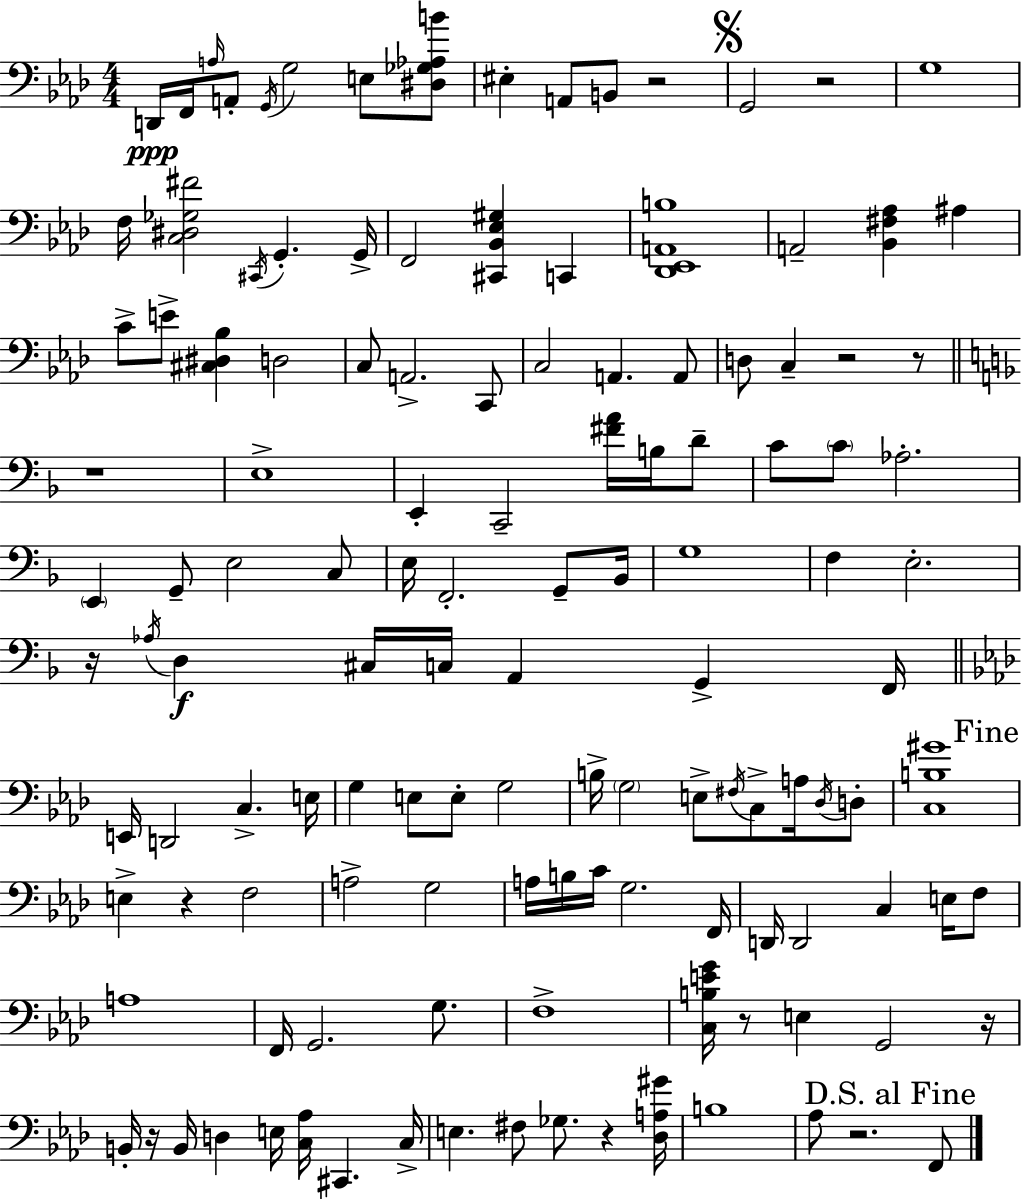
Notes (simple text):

D2/s F2/s {A3/s} A2/e {G2/s} G3/h E3/e [D#3,Gb3,Ab3,B4]/e E#3/q A2/e B2/e R/h G2/h R/h G3/w F3/s [C3,D#3,Gb3,F#4]/h {C#2/s} G2/q. G2/s F2/h [C#2,Bb2,Eb3,G#3]/q C2/q [Db2,Eb2,A2,B3]/w A2/h [Bb2,F#3,Ab3]/q A#3/q C4/e E4/e [C#3,D#3,Bb3]/q D3/h C3/e A2/h. C2/e C3/h A2/q. A2/e D3/e C3/q R/h R/e R/w E3/w E2/q C2/h [F#4,A4]/s B3/s D4/e C4/e C4/e Ab3/h. E2/q G2/e E3/h C3/e E3/s F2/h. G2/e Bb2/s G3/w F3/q E3/h. R/s {Ab3/s} D3/q C#3/s C3/s A2/q G2/q F2/s E2/s D2/h C3/q. E3/s G3/q E3/e E3/e G3/h B3/s G3/h E3/e {F#3/s} C3/e A3/s {Db3/s} D3/e [C3,B3,G#4]/w E3/q R/q F3/h A3/h G3/h A3/s B3/s C4/s G3/h. F2/s D2/s D2/h C3/q E3/s F3/e A3/w F2/s G2/h. G3/e. F3/w [C3,B3,E4,G4]/s R/e E3/q G2/h R/s B2/s R/s B2/s D3/q E3/s [C3,Ab3]/s C#2/q. C3/s E3/q. F#3/e Gb3/e. R/q [Db3,A3,G#4]/s B3/w Ab3/e R/h. F2/e